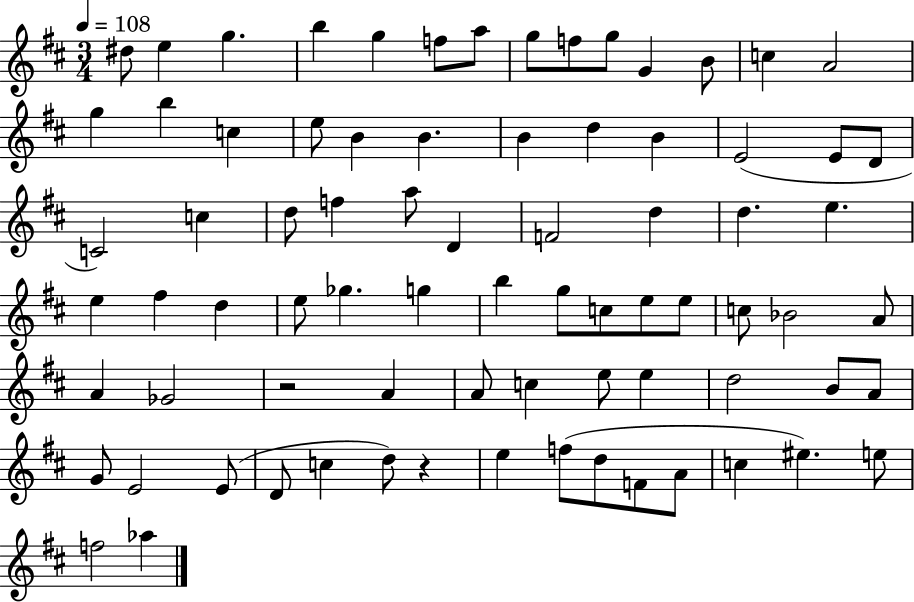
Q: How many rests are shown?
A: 2